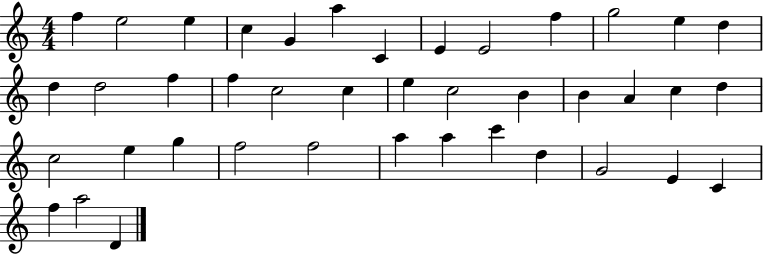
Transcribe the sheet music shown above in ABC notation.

X:1
T:
M:4/4
L:1/8
K:C
f2 e4 e2 | c2 G2 a2 C2 | E2 E4 f2 | g4 e2 d2 |
d2 d4 f2 | f2 c4 c2 | e2 c4 B2 | B2 A2 c2 d2 |
c4 e2 g2 | f4 f4 | a2 a2 c'2 d2 | G4 E2 C2 |
f2 a4 D2 |]